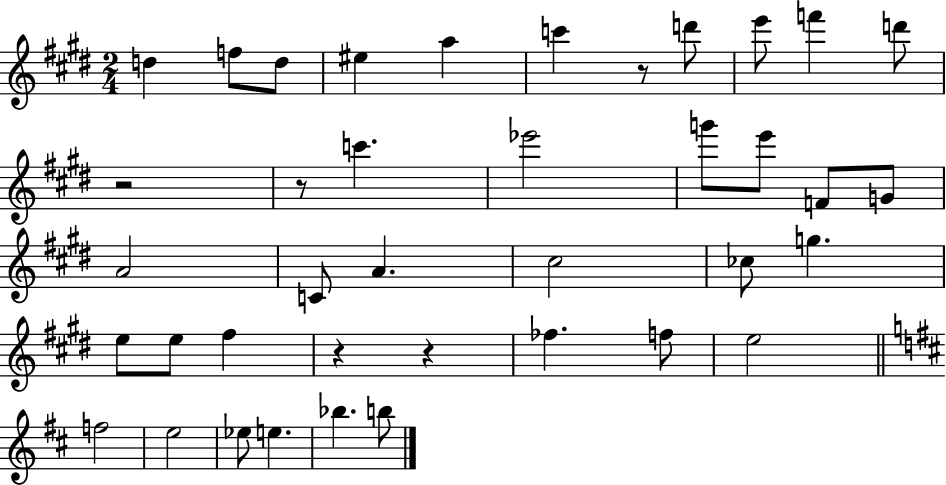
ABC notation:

X:1
T:
M:2/4
L:1/8
K:E
=d2 =f =d | ^e2 a2 | =c'2 z =d' | e' =f'2 =d' |
z4 | z =c'3 | _e'4 | =g' e' =F =G |
A4 | =C A3 | c4 | _c =g3 |
e e f2 | z2 z2 | _f3 =f | e4 ||
K:Bm
=f4 | e4 | _e =e3 | _b3 =b |]